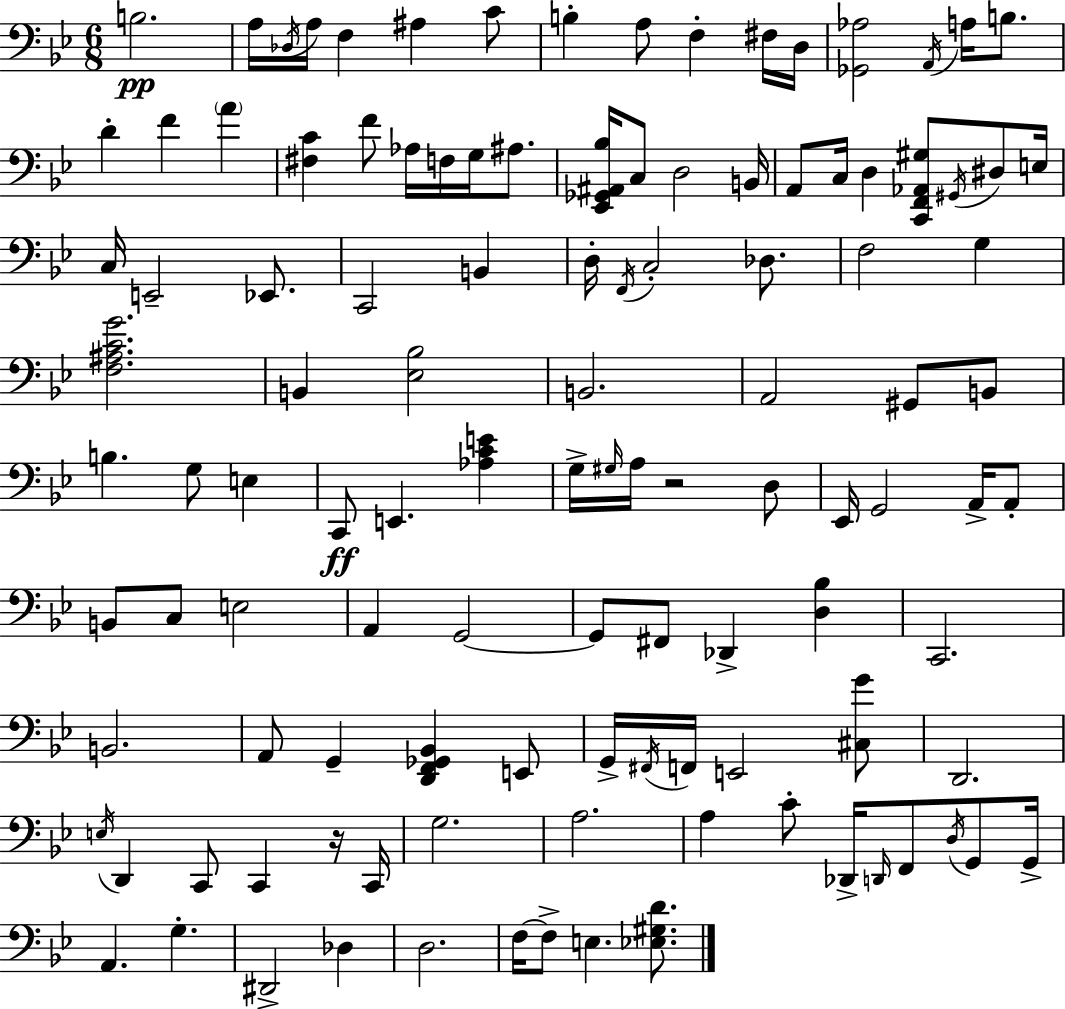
X:1
T:
M:6/8
L:1/8
K:Bb clef=bass
!pp!=B,6 | A,/2 {/_D,/2} A,/2 F,2 ^A,2 C | .=B,2 A, .F,2 ^F,/2 D,/2 | [_G,,_A,]4 {/=A,,/2} =A,/2 =B,3/2 |
.D2 F2 A2 | [^F,C]2 =F _A,/2 =F,/2 G,/2 ^A,3/2 | [E,,_G,,^A,,B,]/2 C, D,4 =B,,/2 | A,, C,/2 D,2 [C,,F,,_A,,^G,] {/^G,,/2} ^D, =E,/2 |
C,/2 !tenuto!=E,,4 _E,,3/2 | C,,4 =B,,2 | .D,/2 {/F,,/2} .C,4 _D,3/2 | F,4 G,2 |
[F,^A,CG]6 | =B,,2 [E,_B,]4 | =B,,6 | A,,4 ^G,, =B,, |
=B,3 G, =E,2 | !ff!C,, =E,,3 [_A,C=E]2 | !accent!G,/2 {^G,/2} A,/2 z4 D, | E,,/2 G,,4 !accent!A,,/2 .A,, |
=B,, C, =E,4 | A,,2 G,,4- | G,, ^F,, !accent!_D,,2 [=D,B,]2 | C,,6 |
=B,,6 | A,, !tenuto!G,,2 [D,,F,,_G,,B,,]2 =E,, | !accent!G,,/2 {/^F,,/2} =F,,/2 =E,,4 [^C,G] | D,,6 |
{/=E,/2} D,,2 C,, C,,2 z/2 C,,/2 | G,6 | A,6 | A,2 .C !accent!_D,,/2 {=D,,/2} F,, {/=D,/2} G,, !accent!G,,/2 |
A,,3 .G,3 | !accent!^D,,4 _D,2 | D,6 | F,/2- !accent!F, =E,3 [_E,^G,D]3/2 |]